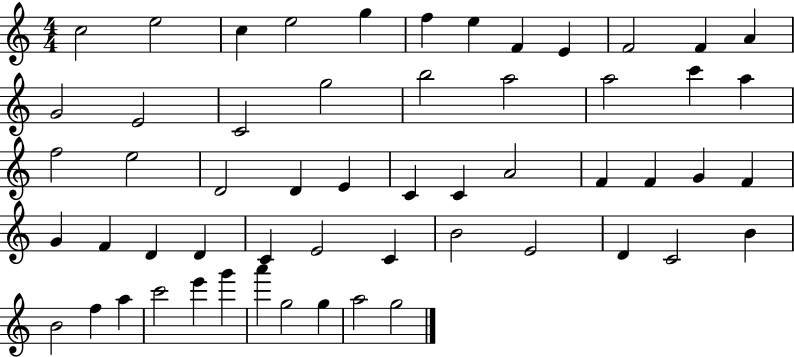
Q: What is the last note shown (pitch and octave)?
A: G5